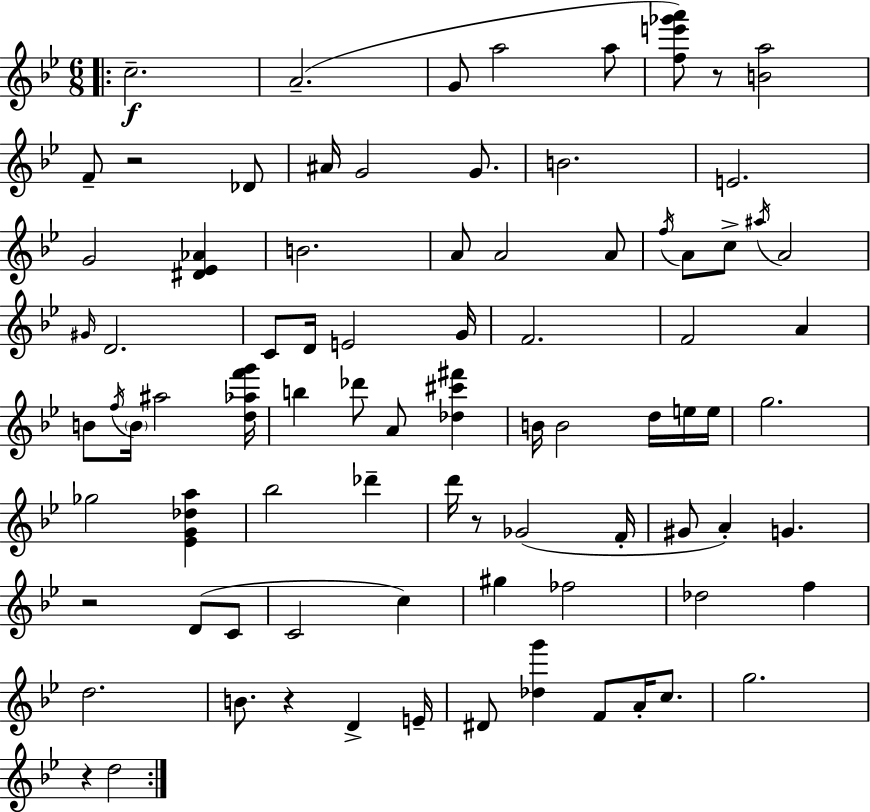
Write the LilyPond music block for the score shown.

{
  \clef treble
  \numericTimeSignature
  \time 6/8
  \key bes \major
  \repeat volta 2 { \bar ".|:" c''2.--\f | a'2.--( | g'8 a''2 a''8 | <f'' e''' ges''' a'''>8) r8 <b' a''>2 | \break f'8-- r2 des'8 | ais'16 g'2 g'8. | b'2. | e'2. | \break g'2 <dis' ees' aes'>4 | b'2. | a'8 a'2 a'8 | \acciaccatura { f''16 } a'8 c''8-> \acciaccatura { ais''16 } a'2 | \break \grace { gis'16 } d'2. | c'8 d'16 e'2 g'16 | f'2. | f'2 a'4 | \break b'8 \acciaccatura { f''16 } \parenthesize b'16 ais''2 <d'' aes'' f''' g'''>16 | b''4 des'''8 a'8 <des'' cis''' fis'''>4 | b'16 b'2 d''16 e''16 e''16 | g''2. | \break ges''2 <ees' g' des'' a''>4 | bes''2 des'''4-- | d'''16 r8 ges'2( f'16-. | gis'8 a'4-.) g'4. | \break r2 d'8( c'8 | c'2 c''4) | gis''4 fes''2 | des''2 f''4 | \break d''2. | b'8. r4 d'4-> e'16-- | dis'8 <des'' g'''>4 f'8 a'16-. c''8. | g''2. | \break r4 d''2 | }
}